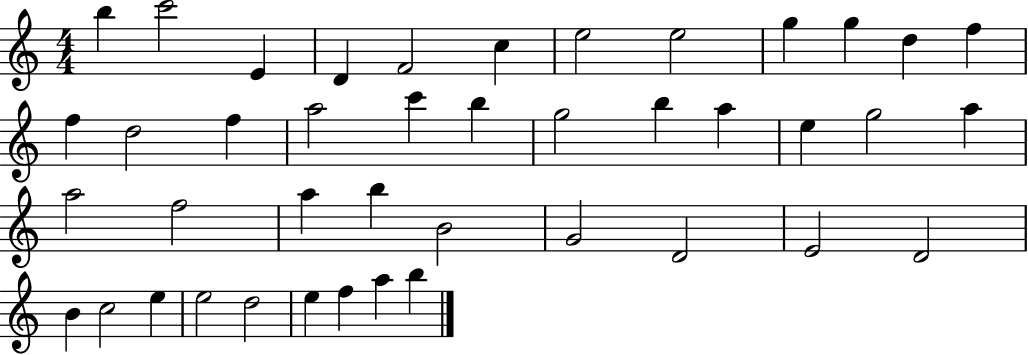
X:1
T:
M:4/4
L:1/8
K:C
b2 c'4 E2 | D2 F4 c2 | e4 e4 | g2 g2 d2 f2 |
f2 d4 f2 | a4 c'2 b2 | g4 b2 a2 | e2 g4 a2 |
a4 f4 | a2 b2 B4 | G4 D4 | E4 D4 |
B2 c4 e2 | e4 d4 | e2 f2 a2 b2 |]